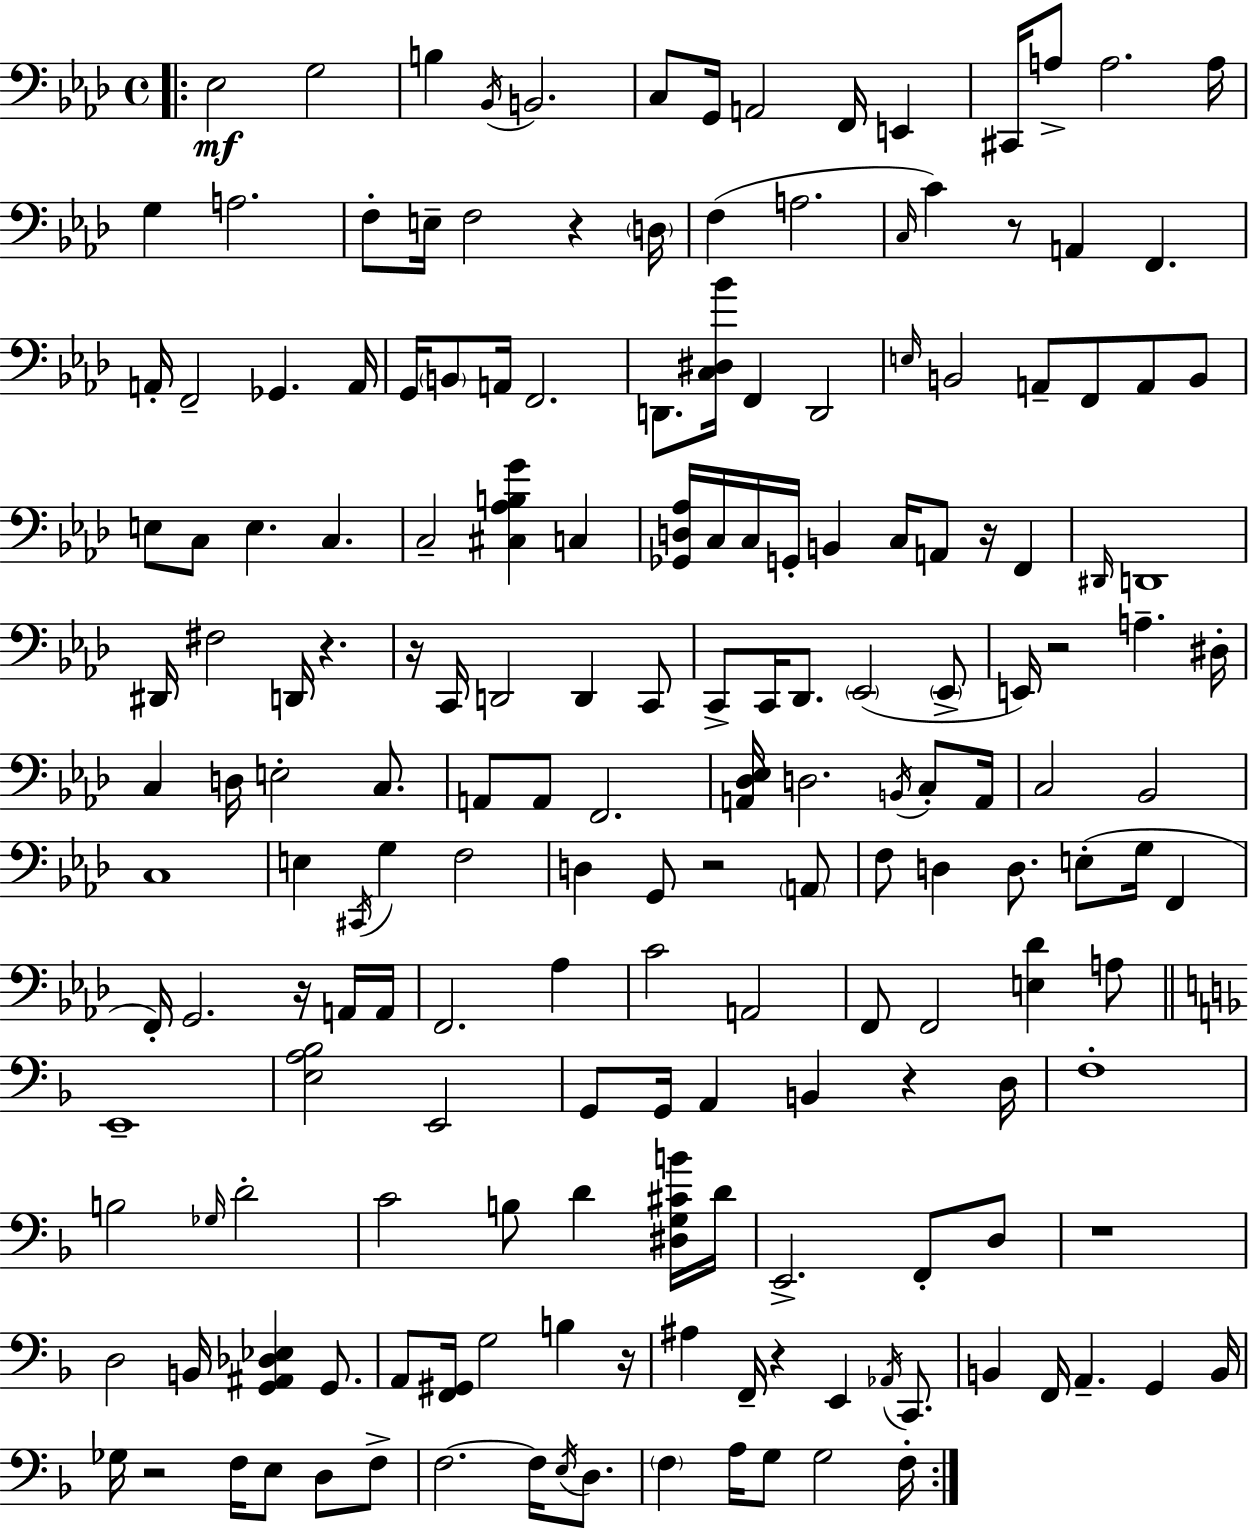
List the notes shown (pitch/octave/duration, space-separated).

Eb3/h G3/h B3/q {Bb2/s} B2/h. C3/e G2/s A2/h F2/s E2/q C#2/s A3/e A3/h. A3/s G3/q A3/h. F3/e E3/s F3/h R/q D3/s F3/q A3/h. {C3/s} C4/q R/e A2/q F2/q. A2/s F2/h Gb2/q. A2/s G2/s B2/e A2/s F2/h. D2/e. [C3,D#3,Bb4]/s F2/q D2/h {E3/s} B2/h A2/e F2/e A2/e B2/e E3/e C3/e E3/q. C3/q. C3/h [C#3,Ab3,B3,G4]/q C3/q [Gb2,D3,Ab3]/s C3/s C3/s G2/s B2/q C3/s A2/e R/s F2/q {D#2/s} D2/w D#2/s F#3/h D2/s R/q. R/s C2/s D2/h D2/q C2/e C2/e C2/s Db2/e. Eb2/h Eb2/e E2/s R/h A3/q. D#3/s C3/q D3/s E3/h C3/e. A2/e A2/e F2/h. [A2,Db3,Eb3]/s D3/h. {B2/s} C3/e A2/s C3/h Bb2/h C3/w E3/q {C#2/s} G3/q F3/h D3/q G2/e R/h A2/e F3/e D3/q D3/e. E3/e G3/s F2/q F2/s G2/h. R/s A2/s A2/s F2/h. Ab3/q C4/h A2/h F2/e F2/h [E3,Db4]/q A3/e E2/w [E3,A3,Bb3]/h E2/h G2/e G2/s A2/q B2/q R/q D3/s F3/w B3/h {Gb3/s} D4/h C4/h B3/e D4/q [D#3,G3,C#4,B4]/s D4/s E2/h. F2/e D3/e R/w D3/h B2/s [G2,A#2,Db3,Eb3]/q G2/e. A2/e [F2,G#2]/s G3/h B3/q R/s A#3/q F2/s R/q E2/q {Ab2/s} C2/e. B2/q F2/s A2/q. G2/q B2/s Gb3/s R/h F3/s E3/e D3/e F3/e F3/h. F3/s {E3/s} D3/e. F3/q A3/s G3/e G3/h F3/s